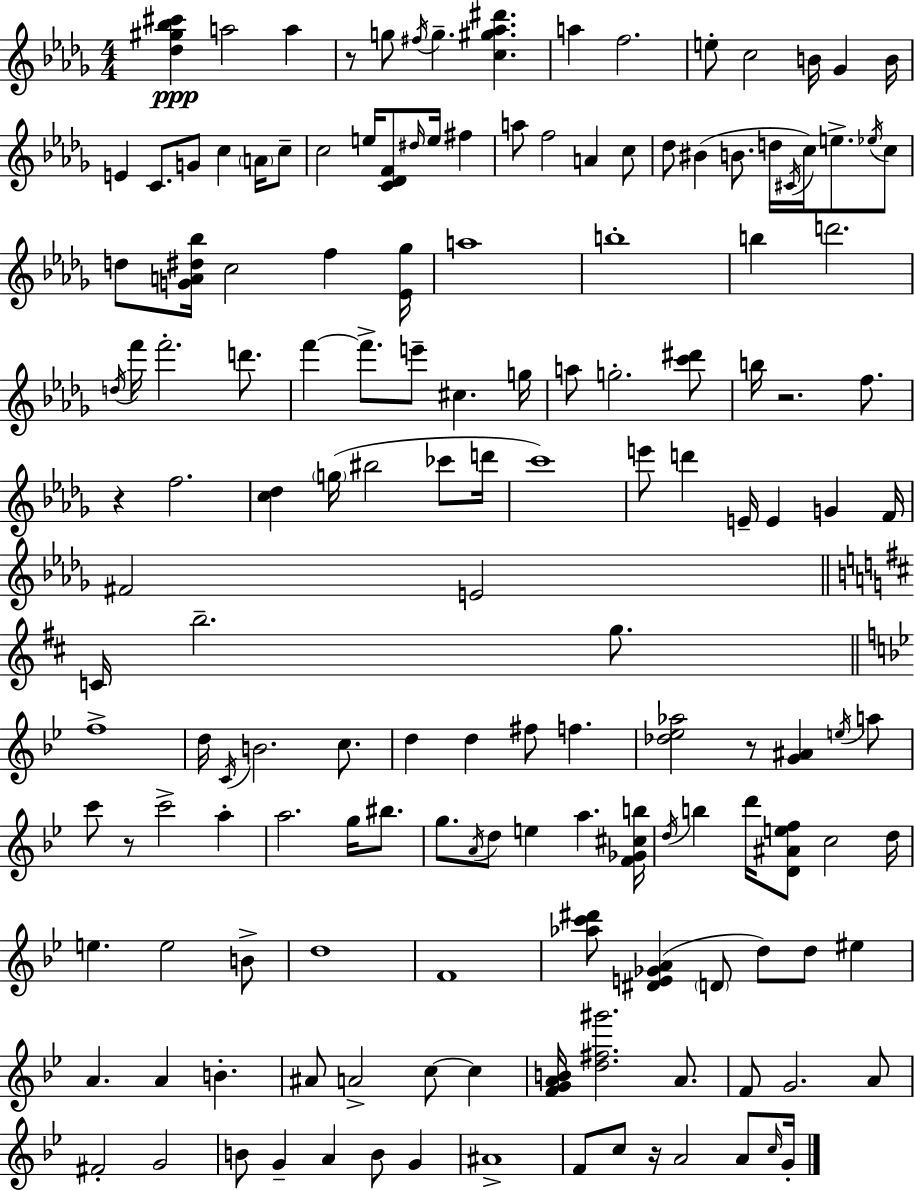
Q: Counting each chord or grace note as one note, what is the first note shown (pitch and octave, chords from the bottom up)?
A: [Db5,G#5,Bb5,C#6]